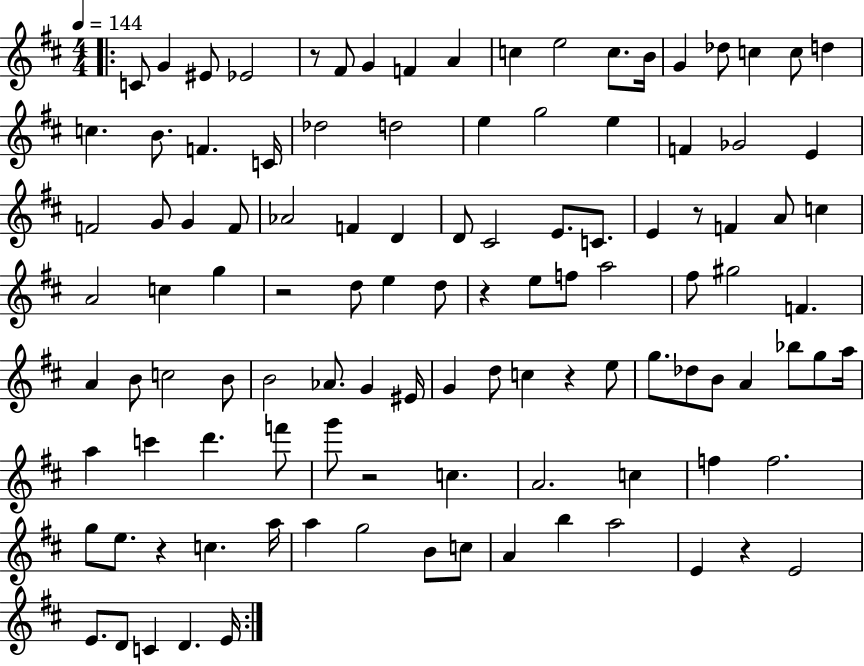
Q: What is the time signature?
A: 4/4